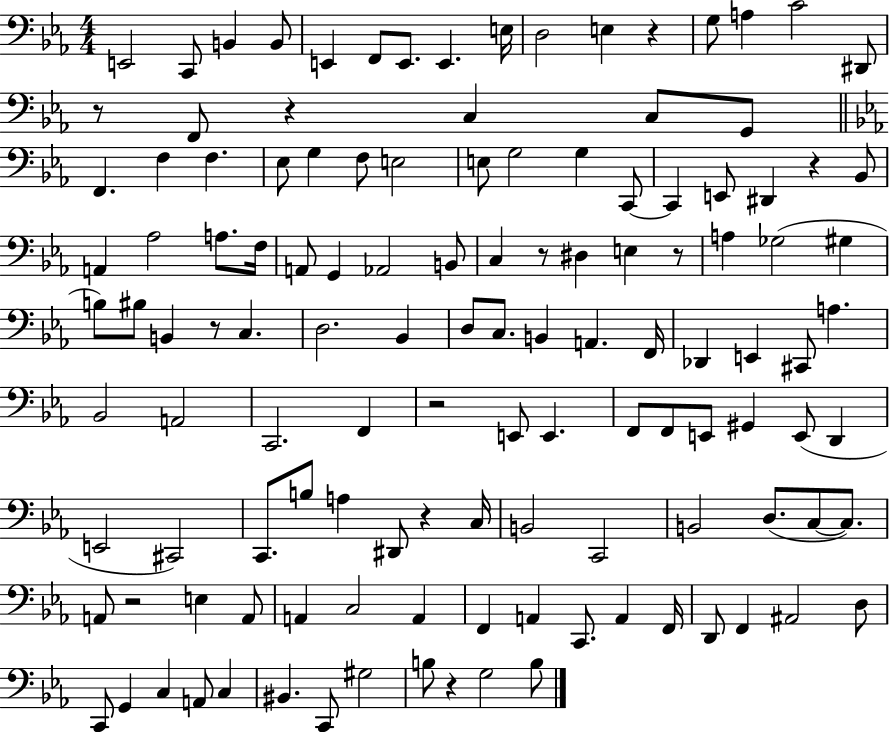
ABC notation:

X:1
T:
M:4/4
L:1/8
K:Eb clef=bass
=E,,4 C,, =B,,2 =B,, | =E,,2 F,, =E,,3/2 =E,,3 =E,/2 | D,4 =E,2 z2 | G, =A,2 C4 ^D,, |
z F,, z2 C,2 C, G,, ||
K:Cm clef=bass
F,,3 F,2 F,3 | E, G,2 F, =E,4 | =E, G,4 G,2 C,,- | C,,2 =E,, ^D,,2 z2 B,, |
=A,,2 _A,4 =A,3/2 F,/2 | =A,, G,,2 _A,,4 =B,, | C,2 z ^D,2 =E,2 z | =A,2 (_G,4 ^G,2 |
=B,) ^B, =B,,2 z C,3 | D,6 B,,2 | D, C,3/2 =B,,2 =A,,3 F,,/2 | _D,,2 =E,,2 ^C,, =A,3 |
B,,4 =A,,4 | C,,6 F,,2 | z4 =E,, =E,,3 | F,, F,, =E,, ^G,,2 (=E,, D,,2 |
=E,,4 ^C,,4) | C,,3/2 =B, =A,2 ^D,, z2 C,/2 | =B,,4 C,,4 | =B,,4 (D,3/2 C,- C,3/2) |
=A,, z4 =E,2 =A,, | =A,,2 C,4 =A,,2 | F,,2 =A,,2 C,,3/2 =A,,2 F,,/2 | D,, F,,2 ^A,,4 D, |
C,, G,,2 C,2 =A,, C,2 | ^B,,3 C,, ^G,4 | =B, z2 G,4 =B, |]